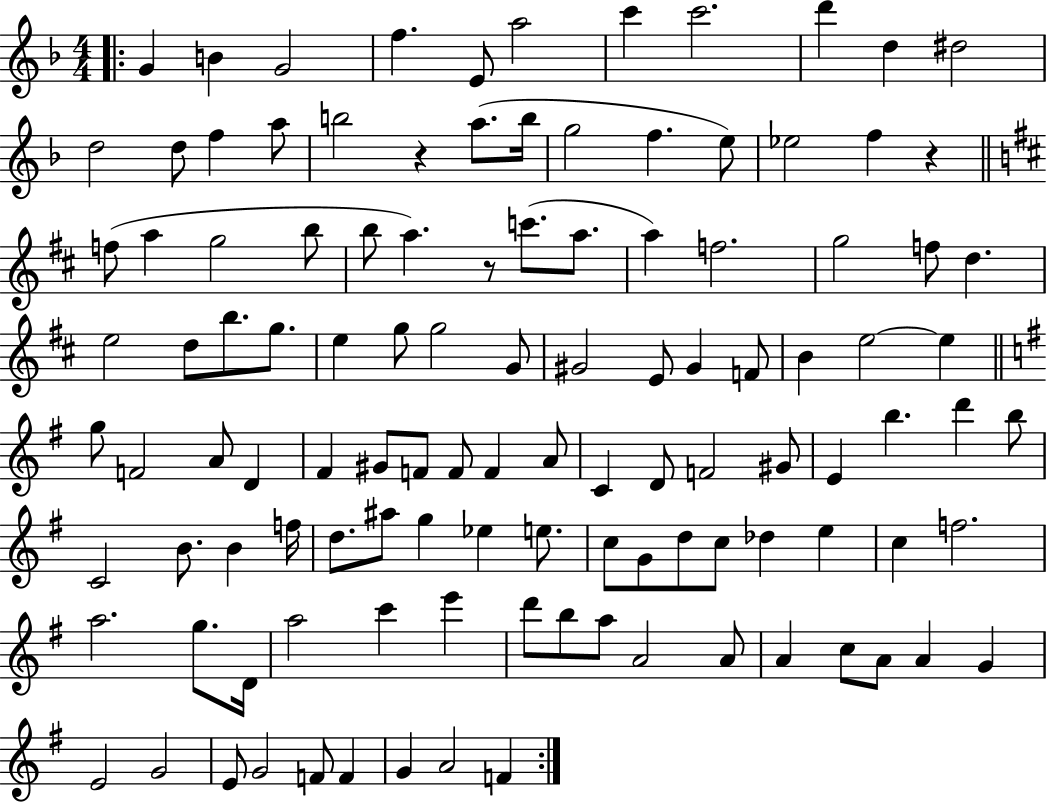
{
  \clef treble
  \numericTimeSignature
  \time 4/4
  \key f \major
  \repeat volta 2 { \bar ".|:" g'4 b'4 g'2 | f''4. e'8 a''2 | c'''4 c'''2. | d'''4 d''4 dis''2 | \break d''2 d''8 f''4 a''8 | b''2 r4 a''8.( b''16 | g''2 f''4. e''8) | ees''2 f''4 r4 | \break \bar "||" \break \key d \major f''8( a''4 g''2 b''8 | b''8 a''4.) r8 c'''8.( a''8. | a''4) f''2. | g''2 f''8 d''4. | \break e''2 d''8 b''8. g''8. | e''4 g''8 g''2 g'8 | gis'2 e'8 gis'4 f'8 | b'4 e''2~ e''4 | \break \bar "||" \break \key g \major g''8 f'2 a'8 d'4 | fis'4 gis'8 f'8 f'8 f'4 a'8 | c'4 d'8 f'2 gis'8 | e'4 b''4. d'''4 b''8 | \break c'2 b'8. b'4 f''16 | d''8. ais''8 g''4 ees''4 e''8. | c''8 g'8 d''8 c''8 des''4 e''4 | c''4 f''2. | \break a''2. g''8. d'16 | a''2 c'''4 e'''4 | d'''8 b''8 a''8 a'2 a'8 | a'4 c''8 a'8 a'4 g'4 | \break e'2 g'2 | e'8 g'2 f'8 f'4 | g'4 a'2 f'4 | }
}